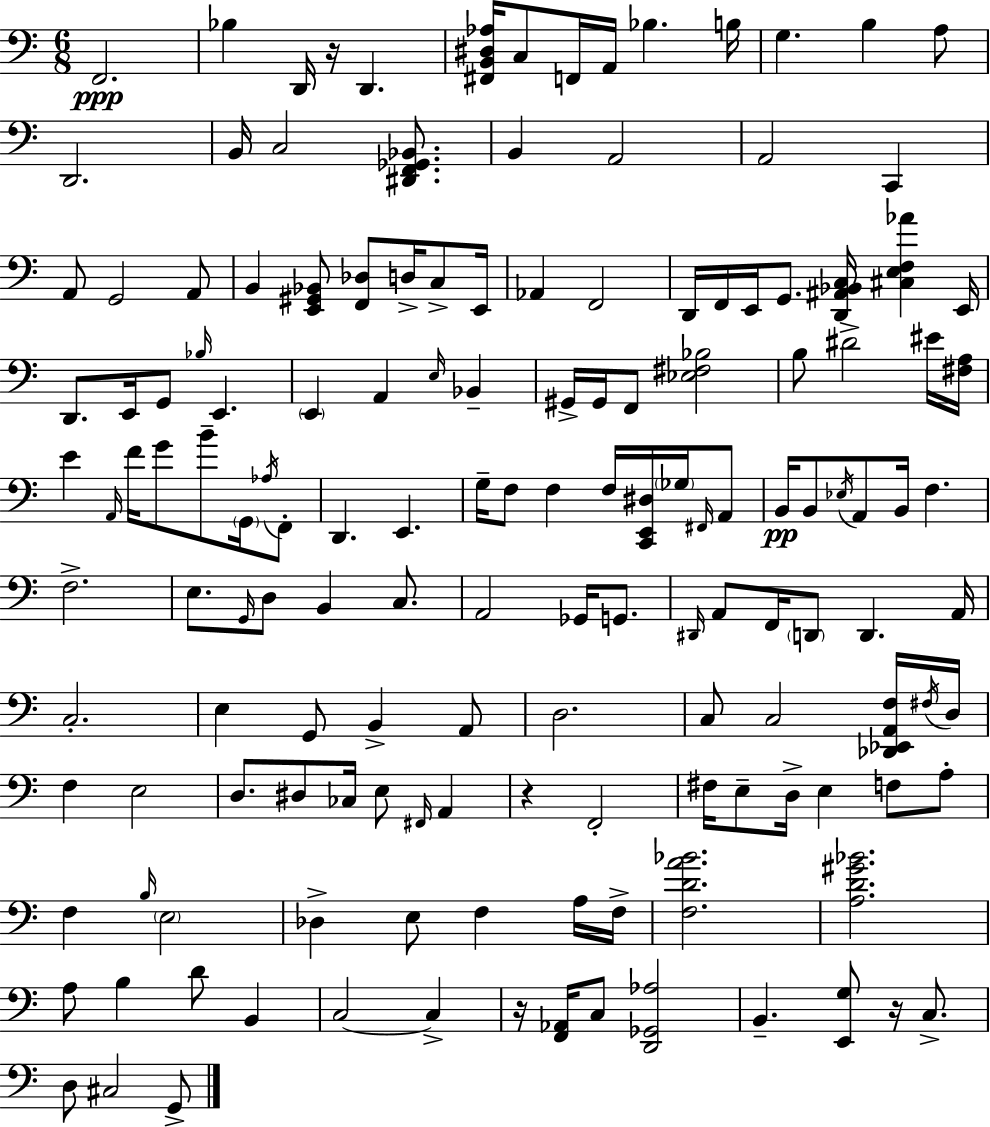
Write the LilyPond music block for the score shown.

{
  \clef bass
  \numericTimeSignature
  \time 6/8
  \key c \major
  f,2.\ppp | bes4 d,16 r16 d,4. | <fis, b, dis aes>16 c8 f,16 a,16 bes4. b16 | g4. b4 a8 | \break d,2. | b,16 c2 <dis, f, ges, bes,>8. | b,4 a,2 | a,2 c,4 | \break a,8 g,2 a,8 | b,4 <e, gis, bes,>8 <f, des>8 d16-> c8-> e,16 | aes,4 f,2 | d,16 f,16 e,16 g,8. <d, ais, bes, c>16 <cis e f aes'>4 e,16 | \break d,8. e,16 g,8 \grace { bes16 } e,4. | \parenthesize e,4 a,4 \grace { e16 } bes,4-- | gis,16-> gis,16 f,8 <ees fis bes>2 | b8 dis'2-> eis'16 <fis a>16 | \break e'4 \grace { a,16 } f'16 g'8 b'8-- \parenthesize g,16 \acciaccatura { aes16 } f,8-. | d,4. e,4. | g16-- f8 f4 f16 <c, e, dis>16 \parenthesize ges16 \grace { fis,16 } a,8 | b,16\pp b,8 \acciaccatura { ees16 } a,8 b,16 f4. | \break f2.-> | e8. \grace { g,16 } d8 b,4 c8. | a,2 ges,16 g,8. | \grace { dis,16 } a,8 f,16 \parenthesize d,8 d,4. a,16 | \break c2.-. | e4 g,8 b,4-> a,8 | d2. | c8 c2 <des, ees, a, f>16 \acciaccatura { fis16 } d16 | \break f4 e2 | d8. dis8 ces16 e8 \grace { fis,16 } a,4 | r4 f,2-. | fis16 e8-- d16-> e4 f8 a8-. | \break f4 \grace { b16 } \parenthesize e2 | des4-> e8 f4 a16 f16-> | <f d' a' bes'>2. | <a d' gis' bes'>2. | \break a8 b4 d'8 b,4 | c2~ c4-> | r16 <f, aes,>16 c8 <d, ges, aes>2 | b,4.-- <e, g>8 r16 c8.-> | \break d8 cis2 g,8-> | \bar "|."
}